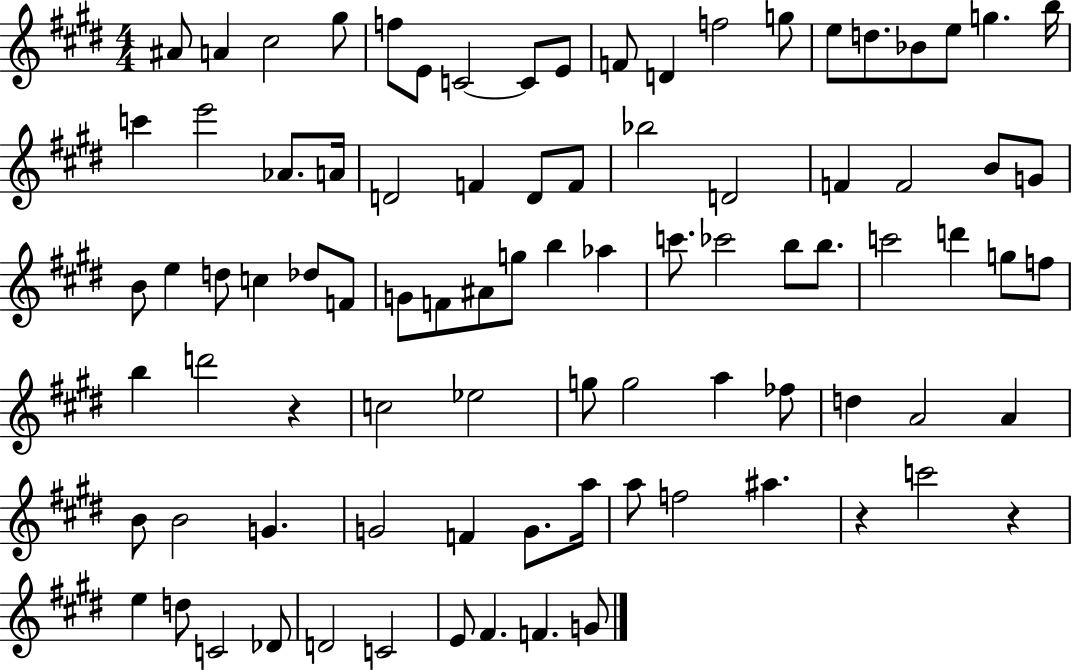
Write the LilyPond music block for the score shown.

{
  \clef treble
  \numericTimeSignature
  \time 4/4
  \key e \major
  ais'8 a'4 cis''2 gis''8 | f''8 e'8 c'2~ c'8 e'8 | f'8 d'4 f''2 g''8 | e''8 d''8. bes'8 e''8 g''4. b''16 | \break c'''4 e'''2 aes'8. a'16 | d'2 f'4 d'8 f'8 | bes''2 d'2 | f'4 f'2 b'8 g'8 | \break b'8 e''4 d''8 c''4 des''8 f'8 | g'8 f'8 ais'8 g''8 b''4 aes''4 | c'''8. ces'''2 b''8 b''8. | c'''2 d'''4 g''8 f''8 | \break b''4 d'''2 r4 | c''2 ees''2 | g''8 g''2 a''4 fes''8 | d''4 a'2 a'4 | \break b'8 b'2 g'4. | g'2 f'4 g'8. a''16 | a''8 f''2 ais''4. | r4 c'''2 r4 | \break e''4 d''8 c'2 des'8 | d'2 c'2 | e'8 fis'4. f'4. g'8 | \bar "|."
}